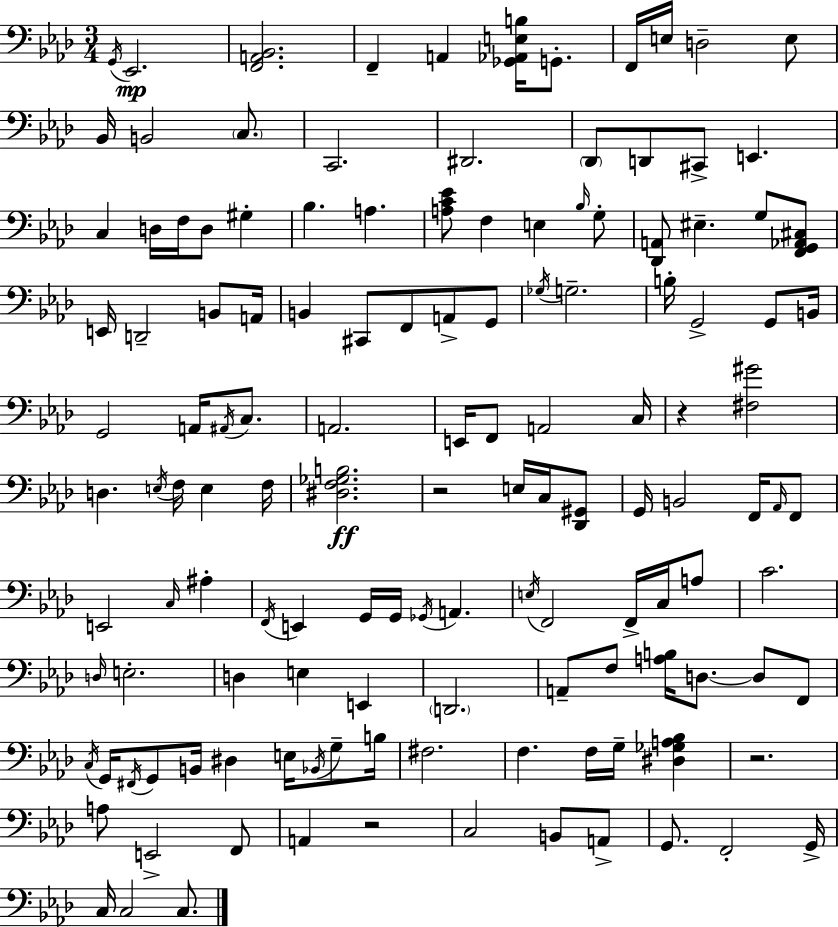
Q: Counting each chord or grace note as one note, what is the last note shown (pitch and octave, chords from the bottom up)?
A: C3